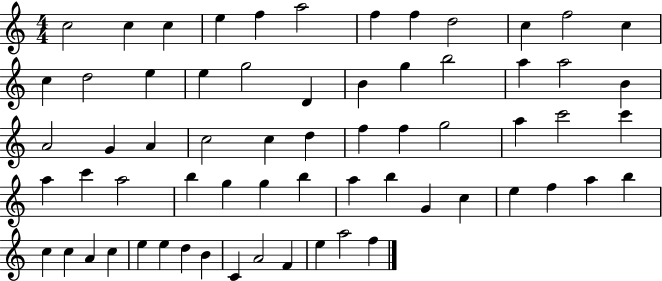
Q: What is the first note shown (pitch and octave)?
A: C5